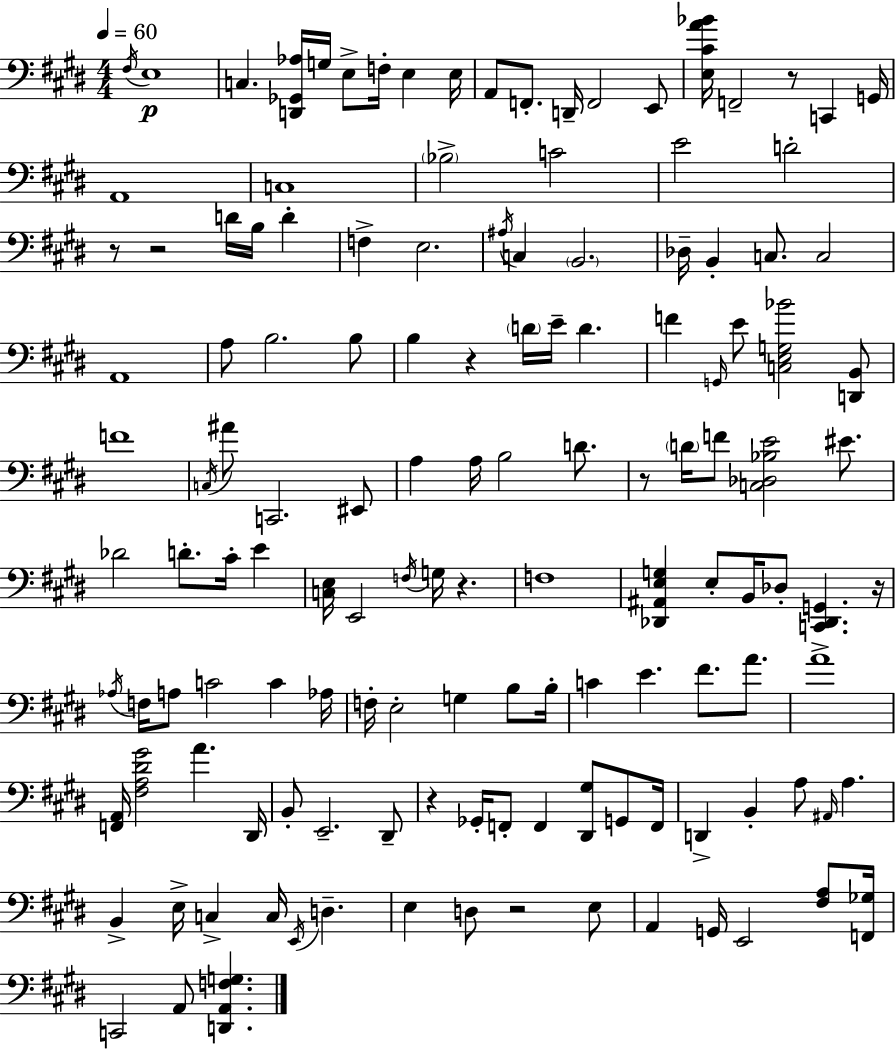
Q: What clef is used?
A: bass